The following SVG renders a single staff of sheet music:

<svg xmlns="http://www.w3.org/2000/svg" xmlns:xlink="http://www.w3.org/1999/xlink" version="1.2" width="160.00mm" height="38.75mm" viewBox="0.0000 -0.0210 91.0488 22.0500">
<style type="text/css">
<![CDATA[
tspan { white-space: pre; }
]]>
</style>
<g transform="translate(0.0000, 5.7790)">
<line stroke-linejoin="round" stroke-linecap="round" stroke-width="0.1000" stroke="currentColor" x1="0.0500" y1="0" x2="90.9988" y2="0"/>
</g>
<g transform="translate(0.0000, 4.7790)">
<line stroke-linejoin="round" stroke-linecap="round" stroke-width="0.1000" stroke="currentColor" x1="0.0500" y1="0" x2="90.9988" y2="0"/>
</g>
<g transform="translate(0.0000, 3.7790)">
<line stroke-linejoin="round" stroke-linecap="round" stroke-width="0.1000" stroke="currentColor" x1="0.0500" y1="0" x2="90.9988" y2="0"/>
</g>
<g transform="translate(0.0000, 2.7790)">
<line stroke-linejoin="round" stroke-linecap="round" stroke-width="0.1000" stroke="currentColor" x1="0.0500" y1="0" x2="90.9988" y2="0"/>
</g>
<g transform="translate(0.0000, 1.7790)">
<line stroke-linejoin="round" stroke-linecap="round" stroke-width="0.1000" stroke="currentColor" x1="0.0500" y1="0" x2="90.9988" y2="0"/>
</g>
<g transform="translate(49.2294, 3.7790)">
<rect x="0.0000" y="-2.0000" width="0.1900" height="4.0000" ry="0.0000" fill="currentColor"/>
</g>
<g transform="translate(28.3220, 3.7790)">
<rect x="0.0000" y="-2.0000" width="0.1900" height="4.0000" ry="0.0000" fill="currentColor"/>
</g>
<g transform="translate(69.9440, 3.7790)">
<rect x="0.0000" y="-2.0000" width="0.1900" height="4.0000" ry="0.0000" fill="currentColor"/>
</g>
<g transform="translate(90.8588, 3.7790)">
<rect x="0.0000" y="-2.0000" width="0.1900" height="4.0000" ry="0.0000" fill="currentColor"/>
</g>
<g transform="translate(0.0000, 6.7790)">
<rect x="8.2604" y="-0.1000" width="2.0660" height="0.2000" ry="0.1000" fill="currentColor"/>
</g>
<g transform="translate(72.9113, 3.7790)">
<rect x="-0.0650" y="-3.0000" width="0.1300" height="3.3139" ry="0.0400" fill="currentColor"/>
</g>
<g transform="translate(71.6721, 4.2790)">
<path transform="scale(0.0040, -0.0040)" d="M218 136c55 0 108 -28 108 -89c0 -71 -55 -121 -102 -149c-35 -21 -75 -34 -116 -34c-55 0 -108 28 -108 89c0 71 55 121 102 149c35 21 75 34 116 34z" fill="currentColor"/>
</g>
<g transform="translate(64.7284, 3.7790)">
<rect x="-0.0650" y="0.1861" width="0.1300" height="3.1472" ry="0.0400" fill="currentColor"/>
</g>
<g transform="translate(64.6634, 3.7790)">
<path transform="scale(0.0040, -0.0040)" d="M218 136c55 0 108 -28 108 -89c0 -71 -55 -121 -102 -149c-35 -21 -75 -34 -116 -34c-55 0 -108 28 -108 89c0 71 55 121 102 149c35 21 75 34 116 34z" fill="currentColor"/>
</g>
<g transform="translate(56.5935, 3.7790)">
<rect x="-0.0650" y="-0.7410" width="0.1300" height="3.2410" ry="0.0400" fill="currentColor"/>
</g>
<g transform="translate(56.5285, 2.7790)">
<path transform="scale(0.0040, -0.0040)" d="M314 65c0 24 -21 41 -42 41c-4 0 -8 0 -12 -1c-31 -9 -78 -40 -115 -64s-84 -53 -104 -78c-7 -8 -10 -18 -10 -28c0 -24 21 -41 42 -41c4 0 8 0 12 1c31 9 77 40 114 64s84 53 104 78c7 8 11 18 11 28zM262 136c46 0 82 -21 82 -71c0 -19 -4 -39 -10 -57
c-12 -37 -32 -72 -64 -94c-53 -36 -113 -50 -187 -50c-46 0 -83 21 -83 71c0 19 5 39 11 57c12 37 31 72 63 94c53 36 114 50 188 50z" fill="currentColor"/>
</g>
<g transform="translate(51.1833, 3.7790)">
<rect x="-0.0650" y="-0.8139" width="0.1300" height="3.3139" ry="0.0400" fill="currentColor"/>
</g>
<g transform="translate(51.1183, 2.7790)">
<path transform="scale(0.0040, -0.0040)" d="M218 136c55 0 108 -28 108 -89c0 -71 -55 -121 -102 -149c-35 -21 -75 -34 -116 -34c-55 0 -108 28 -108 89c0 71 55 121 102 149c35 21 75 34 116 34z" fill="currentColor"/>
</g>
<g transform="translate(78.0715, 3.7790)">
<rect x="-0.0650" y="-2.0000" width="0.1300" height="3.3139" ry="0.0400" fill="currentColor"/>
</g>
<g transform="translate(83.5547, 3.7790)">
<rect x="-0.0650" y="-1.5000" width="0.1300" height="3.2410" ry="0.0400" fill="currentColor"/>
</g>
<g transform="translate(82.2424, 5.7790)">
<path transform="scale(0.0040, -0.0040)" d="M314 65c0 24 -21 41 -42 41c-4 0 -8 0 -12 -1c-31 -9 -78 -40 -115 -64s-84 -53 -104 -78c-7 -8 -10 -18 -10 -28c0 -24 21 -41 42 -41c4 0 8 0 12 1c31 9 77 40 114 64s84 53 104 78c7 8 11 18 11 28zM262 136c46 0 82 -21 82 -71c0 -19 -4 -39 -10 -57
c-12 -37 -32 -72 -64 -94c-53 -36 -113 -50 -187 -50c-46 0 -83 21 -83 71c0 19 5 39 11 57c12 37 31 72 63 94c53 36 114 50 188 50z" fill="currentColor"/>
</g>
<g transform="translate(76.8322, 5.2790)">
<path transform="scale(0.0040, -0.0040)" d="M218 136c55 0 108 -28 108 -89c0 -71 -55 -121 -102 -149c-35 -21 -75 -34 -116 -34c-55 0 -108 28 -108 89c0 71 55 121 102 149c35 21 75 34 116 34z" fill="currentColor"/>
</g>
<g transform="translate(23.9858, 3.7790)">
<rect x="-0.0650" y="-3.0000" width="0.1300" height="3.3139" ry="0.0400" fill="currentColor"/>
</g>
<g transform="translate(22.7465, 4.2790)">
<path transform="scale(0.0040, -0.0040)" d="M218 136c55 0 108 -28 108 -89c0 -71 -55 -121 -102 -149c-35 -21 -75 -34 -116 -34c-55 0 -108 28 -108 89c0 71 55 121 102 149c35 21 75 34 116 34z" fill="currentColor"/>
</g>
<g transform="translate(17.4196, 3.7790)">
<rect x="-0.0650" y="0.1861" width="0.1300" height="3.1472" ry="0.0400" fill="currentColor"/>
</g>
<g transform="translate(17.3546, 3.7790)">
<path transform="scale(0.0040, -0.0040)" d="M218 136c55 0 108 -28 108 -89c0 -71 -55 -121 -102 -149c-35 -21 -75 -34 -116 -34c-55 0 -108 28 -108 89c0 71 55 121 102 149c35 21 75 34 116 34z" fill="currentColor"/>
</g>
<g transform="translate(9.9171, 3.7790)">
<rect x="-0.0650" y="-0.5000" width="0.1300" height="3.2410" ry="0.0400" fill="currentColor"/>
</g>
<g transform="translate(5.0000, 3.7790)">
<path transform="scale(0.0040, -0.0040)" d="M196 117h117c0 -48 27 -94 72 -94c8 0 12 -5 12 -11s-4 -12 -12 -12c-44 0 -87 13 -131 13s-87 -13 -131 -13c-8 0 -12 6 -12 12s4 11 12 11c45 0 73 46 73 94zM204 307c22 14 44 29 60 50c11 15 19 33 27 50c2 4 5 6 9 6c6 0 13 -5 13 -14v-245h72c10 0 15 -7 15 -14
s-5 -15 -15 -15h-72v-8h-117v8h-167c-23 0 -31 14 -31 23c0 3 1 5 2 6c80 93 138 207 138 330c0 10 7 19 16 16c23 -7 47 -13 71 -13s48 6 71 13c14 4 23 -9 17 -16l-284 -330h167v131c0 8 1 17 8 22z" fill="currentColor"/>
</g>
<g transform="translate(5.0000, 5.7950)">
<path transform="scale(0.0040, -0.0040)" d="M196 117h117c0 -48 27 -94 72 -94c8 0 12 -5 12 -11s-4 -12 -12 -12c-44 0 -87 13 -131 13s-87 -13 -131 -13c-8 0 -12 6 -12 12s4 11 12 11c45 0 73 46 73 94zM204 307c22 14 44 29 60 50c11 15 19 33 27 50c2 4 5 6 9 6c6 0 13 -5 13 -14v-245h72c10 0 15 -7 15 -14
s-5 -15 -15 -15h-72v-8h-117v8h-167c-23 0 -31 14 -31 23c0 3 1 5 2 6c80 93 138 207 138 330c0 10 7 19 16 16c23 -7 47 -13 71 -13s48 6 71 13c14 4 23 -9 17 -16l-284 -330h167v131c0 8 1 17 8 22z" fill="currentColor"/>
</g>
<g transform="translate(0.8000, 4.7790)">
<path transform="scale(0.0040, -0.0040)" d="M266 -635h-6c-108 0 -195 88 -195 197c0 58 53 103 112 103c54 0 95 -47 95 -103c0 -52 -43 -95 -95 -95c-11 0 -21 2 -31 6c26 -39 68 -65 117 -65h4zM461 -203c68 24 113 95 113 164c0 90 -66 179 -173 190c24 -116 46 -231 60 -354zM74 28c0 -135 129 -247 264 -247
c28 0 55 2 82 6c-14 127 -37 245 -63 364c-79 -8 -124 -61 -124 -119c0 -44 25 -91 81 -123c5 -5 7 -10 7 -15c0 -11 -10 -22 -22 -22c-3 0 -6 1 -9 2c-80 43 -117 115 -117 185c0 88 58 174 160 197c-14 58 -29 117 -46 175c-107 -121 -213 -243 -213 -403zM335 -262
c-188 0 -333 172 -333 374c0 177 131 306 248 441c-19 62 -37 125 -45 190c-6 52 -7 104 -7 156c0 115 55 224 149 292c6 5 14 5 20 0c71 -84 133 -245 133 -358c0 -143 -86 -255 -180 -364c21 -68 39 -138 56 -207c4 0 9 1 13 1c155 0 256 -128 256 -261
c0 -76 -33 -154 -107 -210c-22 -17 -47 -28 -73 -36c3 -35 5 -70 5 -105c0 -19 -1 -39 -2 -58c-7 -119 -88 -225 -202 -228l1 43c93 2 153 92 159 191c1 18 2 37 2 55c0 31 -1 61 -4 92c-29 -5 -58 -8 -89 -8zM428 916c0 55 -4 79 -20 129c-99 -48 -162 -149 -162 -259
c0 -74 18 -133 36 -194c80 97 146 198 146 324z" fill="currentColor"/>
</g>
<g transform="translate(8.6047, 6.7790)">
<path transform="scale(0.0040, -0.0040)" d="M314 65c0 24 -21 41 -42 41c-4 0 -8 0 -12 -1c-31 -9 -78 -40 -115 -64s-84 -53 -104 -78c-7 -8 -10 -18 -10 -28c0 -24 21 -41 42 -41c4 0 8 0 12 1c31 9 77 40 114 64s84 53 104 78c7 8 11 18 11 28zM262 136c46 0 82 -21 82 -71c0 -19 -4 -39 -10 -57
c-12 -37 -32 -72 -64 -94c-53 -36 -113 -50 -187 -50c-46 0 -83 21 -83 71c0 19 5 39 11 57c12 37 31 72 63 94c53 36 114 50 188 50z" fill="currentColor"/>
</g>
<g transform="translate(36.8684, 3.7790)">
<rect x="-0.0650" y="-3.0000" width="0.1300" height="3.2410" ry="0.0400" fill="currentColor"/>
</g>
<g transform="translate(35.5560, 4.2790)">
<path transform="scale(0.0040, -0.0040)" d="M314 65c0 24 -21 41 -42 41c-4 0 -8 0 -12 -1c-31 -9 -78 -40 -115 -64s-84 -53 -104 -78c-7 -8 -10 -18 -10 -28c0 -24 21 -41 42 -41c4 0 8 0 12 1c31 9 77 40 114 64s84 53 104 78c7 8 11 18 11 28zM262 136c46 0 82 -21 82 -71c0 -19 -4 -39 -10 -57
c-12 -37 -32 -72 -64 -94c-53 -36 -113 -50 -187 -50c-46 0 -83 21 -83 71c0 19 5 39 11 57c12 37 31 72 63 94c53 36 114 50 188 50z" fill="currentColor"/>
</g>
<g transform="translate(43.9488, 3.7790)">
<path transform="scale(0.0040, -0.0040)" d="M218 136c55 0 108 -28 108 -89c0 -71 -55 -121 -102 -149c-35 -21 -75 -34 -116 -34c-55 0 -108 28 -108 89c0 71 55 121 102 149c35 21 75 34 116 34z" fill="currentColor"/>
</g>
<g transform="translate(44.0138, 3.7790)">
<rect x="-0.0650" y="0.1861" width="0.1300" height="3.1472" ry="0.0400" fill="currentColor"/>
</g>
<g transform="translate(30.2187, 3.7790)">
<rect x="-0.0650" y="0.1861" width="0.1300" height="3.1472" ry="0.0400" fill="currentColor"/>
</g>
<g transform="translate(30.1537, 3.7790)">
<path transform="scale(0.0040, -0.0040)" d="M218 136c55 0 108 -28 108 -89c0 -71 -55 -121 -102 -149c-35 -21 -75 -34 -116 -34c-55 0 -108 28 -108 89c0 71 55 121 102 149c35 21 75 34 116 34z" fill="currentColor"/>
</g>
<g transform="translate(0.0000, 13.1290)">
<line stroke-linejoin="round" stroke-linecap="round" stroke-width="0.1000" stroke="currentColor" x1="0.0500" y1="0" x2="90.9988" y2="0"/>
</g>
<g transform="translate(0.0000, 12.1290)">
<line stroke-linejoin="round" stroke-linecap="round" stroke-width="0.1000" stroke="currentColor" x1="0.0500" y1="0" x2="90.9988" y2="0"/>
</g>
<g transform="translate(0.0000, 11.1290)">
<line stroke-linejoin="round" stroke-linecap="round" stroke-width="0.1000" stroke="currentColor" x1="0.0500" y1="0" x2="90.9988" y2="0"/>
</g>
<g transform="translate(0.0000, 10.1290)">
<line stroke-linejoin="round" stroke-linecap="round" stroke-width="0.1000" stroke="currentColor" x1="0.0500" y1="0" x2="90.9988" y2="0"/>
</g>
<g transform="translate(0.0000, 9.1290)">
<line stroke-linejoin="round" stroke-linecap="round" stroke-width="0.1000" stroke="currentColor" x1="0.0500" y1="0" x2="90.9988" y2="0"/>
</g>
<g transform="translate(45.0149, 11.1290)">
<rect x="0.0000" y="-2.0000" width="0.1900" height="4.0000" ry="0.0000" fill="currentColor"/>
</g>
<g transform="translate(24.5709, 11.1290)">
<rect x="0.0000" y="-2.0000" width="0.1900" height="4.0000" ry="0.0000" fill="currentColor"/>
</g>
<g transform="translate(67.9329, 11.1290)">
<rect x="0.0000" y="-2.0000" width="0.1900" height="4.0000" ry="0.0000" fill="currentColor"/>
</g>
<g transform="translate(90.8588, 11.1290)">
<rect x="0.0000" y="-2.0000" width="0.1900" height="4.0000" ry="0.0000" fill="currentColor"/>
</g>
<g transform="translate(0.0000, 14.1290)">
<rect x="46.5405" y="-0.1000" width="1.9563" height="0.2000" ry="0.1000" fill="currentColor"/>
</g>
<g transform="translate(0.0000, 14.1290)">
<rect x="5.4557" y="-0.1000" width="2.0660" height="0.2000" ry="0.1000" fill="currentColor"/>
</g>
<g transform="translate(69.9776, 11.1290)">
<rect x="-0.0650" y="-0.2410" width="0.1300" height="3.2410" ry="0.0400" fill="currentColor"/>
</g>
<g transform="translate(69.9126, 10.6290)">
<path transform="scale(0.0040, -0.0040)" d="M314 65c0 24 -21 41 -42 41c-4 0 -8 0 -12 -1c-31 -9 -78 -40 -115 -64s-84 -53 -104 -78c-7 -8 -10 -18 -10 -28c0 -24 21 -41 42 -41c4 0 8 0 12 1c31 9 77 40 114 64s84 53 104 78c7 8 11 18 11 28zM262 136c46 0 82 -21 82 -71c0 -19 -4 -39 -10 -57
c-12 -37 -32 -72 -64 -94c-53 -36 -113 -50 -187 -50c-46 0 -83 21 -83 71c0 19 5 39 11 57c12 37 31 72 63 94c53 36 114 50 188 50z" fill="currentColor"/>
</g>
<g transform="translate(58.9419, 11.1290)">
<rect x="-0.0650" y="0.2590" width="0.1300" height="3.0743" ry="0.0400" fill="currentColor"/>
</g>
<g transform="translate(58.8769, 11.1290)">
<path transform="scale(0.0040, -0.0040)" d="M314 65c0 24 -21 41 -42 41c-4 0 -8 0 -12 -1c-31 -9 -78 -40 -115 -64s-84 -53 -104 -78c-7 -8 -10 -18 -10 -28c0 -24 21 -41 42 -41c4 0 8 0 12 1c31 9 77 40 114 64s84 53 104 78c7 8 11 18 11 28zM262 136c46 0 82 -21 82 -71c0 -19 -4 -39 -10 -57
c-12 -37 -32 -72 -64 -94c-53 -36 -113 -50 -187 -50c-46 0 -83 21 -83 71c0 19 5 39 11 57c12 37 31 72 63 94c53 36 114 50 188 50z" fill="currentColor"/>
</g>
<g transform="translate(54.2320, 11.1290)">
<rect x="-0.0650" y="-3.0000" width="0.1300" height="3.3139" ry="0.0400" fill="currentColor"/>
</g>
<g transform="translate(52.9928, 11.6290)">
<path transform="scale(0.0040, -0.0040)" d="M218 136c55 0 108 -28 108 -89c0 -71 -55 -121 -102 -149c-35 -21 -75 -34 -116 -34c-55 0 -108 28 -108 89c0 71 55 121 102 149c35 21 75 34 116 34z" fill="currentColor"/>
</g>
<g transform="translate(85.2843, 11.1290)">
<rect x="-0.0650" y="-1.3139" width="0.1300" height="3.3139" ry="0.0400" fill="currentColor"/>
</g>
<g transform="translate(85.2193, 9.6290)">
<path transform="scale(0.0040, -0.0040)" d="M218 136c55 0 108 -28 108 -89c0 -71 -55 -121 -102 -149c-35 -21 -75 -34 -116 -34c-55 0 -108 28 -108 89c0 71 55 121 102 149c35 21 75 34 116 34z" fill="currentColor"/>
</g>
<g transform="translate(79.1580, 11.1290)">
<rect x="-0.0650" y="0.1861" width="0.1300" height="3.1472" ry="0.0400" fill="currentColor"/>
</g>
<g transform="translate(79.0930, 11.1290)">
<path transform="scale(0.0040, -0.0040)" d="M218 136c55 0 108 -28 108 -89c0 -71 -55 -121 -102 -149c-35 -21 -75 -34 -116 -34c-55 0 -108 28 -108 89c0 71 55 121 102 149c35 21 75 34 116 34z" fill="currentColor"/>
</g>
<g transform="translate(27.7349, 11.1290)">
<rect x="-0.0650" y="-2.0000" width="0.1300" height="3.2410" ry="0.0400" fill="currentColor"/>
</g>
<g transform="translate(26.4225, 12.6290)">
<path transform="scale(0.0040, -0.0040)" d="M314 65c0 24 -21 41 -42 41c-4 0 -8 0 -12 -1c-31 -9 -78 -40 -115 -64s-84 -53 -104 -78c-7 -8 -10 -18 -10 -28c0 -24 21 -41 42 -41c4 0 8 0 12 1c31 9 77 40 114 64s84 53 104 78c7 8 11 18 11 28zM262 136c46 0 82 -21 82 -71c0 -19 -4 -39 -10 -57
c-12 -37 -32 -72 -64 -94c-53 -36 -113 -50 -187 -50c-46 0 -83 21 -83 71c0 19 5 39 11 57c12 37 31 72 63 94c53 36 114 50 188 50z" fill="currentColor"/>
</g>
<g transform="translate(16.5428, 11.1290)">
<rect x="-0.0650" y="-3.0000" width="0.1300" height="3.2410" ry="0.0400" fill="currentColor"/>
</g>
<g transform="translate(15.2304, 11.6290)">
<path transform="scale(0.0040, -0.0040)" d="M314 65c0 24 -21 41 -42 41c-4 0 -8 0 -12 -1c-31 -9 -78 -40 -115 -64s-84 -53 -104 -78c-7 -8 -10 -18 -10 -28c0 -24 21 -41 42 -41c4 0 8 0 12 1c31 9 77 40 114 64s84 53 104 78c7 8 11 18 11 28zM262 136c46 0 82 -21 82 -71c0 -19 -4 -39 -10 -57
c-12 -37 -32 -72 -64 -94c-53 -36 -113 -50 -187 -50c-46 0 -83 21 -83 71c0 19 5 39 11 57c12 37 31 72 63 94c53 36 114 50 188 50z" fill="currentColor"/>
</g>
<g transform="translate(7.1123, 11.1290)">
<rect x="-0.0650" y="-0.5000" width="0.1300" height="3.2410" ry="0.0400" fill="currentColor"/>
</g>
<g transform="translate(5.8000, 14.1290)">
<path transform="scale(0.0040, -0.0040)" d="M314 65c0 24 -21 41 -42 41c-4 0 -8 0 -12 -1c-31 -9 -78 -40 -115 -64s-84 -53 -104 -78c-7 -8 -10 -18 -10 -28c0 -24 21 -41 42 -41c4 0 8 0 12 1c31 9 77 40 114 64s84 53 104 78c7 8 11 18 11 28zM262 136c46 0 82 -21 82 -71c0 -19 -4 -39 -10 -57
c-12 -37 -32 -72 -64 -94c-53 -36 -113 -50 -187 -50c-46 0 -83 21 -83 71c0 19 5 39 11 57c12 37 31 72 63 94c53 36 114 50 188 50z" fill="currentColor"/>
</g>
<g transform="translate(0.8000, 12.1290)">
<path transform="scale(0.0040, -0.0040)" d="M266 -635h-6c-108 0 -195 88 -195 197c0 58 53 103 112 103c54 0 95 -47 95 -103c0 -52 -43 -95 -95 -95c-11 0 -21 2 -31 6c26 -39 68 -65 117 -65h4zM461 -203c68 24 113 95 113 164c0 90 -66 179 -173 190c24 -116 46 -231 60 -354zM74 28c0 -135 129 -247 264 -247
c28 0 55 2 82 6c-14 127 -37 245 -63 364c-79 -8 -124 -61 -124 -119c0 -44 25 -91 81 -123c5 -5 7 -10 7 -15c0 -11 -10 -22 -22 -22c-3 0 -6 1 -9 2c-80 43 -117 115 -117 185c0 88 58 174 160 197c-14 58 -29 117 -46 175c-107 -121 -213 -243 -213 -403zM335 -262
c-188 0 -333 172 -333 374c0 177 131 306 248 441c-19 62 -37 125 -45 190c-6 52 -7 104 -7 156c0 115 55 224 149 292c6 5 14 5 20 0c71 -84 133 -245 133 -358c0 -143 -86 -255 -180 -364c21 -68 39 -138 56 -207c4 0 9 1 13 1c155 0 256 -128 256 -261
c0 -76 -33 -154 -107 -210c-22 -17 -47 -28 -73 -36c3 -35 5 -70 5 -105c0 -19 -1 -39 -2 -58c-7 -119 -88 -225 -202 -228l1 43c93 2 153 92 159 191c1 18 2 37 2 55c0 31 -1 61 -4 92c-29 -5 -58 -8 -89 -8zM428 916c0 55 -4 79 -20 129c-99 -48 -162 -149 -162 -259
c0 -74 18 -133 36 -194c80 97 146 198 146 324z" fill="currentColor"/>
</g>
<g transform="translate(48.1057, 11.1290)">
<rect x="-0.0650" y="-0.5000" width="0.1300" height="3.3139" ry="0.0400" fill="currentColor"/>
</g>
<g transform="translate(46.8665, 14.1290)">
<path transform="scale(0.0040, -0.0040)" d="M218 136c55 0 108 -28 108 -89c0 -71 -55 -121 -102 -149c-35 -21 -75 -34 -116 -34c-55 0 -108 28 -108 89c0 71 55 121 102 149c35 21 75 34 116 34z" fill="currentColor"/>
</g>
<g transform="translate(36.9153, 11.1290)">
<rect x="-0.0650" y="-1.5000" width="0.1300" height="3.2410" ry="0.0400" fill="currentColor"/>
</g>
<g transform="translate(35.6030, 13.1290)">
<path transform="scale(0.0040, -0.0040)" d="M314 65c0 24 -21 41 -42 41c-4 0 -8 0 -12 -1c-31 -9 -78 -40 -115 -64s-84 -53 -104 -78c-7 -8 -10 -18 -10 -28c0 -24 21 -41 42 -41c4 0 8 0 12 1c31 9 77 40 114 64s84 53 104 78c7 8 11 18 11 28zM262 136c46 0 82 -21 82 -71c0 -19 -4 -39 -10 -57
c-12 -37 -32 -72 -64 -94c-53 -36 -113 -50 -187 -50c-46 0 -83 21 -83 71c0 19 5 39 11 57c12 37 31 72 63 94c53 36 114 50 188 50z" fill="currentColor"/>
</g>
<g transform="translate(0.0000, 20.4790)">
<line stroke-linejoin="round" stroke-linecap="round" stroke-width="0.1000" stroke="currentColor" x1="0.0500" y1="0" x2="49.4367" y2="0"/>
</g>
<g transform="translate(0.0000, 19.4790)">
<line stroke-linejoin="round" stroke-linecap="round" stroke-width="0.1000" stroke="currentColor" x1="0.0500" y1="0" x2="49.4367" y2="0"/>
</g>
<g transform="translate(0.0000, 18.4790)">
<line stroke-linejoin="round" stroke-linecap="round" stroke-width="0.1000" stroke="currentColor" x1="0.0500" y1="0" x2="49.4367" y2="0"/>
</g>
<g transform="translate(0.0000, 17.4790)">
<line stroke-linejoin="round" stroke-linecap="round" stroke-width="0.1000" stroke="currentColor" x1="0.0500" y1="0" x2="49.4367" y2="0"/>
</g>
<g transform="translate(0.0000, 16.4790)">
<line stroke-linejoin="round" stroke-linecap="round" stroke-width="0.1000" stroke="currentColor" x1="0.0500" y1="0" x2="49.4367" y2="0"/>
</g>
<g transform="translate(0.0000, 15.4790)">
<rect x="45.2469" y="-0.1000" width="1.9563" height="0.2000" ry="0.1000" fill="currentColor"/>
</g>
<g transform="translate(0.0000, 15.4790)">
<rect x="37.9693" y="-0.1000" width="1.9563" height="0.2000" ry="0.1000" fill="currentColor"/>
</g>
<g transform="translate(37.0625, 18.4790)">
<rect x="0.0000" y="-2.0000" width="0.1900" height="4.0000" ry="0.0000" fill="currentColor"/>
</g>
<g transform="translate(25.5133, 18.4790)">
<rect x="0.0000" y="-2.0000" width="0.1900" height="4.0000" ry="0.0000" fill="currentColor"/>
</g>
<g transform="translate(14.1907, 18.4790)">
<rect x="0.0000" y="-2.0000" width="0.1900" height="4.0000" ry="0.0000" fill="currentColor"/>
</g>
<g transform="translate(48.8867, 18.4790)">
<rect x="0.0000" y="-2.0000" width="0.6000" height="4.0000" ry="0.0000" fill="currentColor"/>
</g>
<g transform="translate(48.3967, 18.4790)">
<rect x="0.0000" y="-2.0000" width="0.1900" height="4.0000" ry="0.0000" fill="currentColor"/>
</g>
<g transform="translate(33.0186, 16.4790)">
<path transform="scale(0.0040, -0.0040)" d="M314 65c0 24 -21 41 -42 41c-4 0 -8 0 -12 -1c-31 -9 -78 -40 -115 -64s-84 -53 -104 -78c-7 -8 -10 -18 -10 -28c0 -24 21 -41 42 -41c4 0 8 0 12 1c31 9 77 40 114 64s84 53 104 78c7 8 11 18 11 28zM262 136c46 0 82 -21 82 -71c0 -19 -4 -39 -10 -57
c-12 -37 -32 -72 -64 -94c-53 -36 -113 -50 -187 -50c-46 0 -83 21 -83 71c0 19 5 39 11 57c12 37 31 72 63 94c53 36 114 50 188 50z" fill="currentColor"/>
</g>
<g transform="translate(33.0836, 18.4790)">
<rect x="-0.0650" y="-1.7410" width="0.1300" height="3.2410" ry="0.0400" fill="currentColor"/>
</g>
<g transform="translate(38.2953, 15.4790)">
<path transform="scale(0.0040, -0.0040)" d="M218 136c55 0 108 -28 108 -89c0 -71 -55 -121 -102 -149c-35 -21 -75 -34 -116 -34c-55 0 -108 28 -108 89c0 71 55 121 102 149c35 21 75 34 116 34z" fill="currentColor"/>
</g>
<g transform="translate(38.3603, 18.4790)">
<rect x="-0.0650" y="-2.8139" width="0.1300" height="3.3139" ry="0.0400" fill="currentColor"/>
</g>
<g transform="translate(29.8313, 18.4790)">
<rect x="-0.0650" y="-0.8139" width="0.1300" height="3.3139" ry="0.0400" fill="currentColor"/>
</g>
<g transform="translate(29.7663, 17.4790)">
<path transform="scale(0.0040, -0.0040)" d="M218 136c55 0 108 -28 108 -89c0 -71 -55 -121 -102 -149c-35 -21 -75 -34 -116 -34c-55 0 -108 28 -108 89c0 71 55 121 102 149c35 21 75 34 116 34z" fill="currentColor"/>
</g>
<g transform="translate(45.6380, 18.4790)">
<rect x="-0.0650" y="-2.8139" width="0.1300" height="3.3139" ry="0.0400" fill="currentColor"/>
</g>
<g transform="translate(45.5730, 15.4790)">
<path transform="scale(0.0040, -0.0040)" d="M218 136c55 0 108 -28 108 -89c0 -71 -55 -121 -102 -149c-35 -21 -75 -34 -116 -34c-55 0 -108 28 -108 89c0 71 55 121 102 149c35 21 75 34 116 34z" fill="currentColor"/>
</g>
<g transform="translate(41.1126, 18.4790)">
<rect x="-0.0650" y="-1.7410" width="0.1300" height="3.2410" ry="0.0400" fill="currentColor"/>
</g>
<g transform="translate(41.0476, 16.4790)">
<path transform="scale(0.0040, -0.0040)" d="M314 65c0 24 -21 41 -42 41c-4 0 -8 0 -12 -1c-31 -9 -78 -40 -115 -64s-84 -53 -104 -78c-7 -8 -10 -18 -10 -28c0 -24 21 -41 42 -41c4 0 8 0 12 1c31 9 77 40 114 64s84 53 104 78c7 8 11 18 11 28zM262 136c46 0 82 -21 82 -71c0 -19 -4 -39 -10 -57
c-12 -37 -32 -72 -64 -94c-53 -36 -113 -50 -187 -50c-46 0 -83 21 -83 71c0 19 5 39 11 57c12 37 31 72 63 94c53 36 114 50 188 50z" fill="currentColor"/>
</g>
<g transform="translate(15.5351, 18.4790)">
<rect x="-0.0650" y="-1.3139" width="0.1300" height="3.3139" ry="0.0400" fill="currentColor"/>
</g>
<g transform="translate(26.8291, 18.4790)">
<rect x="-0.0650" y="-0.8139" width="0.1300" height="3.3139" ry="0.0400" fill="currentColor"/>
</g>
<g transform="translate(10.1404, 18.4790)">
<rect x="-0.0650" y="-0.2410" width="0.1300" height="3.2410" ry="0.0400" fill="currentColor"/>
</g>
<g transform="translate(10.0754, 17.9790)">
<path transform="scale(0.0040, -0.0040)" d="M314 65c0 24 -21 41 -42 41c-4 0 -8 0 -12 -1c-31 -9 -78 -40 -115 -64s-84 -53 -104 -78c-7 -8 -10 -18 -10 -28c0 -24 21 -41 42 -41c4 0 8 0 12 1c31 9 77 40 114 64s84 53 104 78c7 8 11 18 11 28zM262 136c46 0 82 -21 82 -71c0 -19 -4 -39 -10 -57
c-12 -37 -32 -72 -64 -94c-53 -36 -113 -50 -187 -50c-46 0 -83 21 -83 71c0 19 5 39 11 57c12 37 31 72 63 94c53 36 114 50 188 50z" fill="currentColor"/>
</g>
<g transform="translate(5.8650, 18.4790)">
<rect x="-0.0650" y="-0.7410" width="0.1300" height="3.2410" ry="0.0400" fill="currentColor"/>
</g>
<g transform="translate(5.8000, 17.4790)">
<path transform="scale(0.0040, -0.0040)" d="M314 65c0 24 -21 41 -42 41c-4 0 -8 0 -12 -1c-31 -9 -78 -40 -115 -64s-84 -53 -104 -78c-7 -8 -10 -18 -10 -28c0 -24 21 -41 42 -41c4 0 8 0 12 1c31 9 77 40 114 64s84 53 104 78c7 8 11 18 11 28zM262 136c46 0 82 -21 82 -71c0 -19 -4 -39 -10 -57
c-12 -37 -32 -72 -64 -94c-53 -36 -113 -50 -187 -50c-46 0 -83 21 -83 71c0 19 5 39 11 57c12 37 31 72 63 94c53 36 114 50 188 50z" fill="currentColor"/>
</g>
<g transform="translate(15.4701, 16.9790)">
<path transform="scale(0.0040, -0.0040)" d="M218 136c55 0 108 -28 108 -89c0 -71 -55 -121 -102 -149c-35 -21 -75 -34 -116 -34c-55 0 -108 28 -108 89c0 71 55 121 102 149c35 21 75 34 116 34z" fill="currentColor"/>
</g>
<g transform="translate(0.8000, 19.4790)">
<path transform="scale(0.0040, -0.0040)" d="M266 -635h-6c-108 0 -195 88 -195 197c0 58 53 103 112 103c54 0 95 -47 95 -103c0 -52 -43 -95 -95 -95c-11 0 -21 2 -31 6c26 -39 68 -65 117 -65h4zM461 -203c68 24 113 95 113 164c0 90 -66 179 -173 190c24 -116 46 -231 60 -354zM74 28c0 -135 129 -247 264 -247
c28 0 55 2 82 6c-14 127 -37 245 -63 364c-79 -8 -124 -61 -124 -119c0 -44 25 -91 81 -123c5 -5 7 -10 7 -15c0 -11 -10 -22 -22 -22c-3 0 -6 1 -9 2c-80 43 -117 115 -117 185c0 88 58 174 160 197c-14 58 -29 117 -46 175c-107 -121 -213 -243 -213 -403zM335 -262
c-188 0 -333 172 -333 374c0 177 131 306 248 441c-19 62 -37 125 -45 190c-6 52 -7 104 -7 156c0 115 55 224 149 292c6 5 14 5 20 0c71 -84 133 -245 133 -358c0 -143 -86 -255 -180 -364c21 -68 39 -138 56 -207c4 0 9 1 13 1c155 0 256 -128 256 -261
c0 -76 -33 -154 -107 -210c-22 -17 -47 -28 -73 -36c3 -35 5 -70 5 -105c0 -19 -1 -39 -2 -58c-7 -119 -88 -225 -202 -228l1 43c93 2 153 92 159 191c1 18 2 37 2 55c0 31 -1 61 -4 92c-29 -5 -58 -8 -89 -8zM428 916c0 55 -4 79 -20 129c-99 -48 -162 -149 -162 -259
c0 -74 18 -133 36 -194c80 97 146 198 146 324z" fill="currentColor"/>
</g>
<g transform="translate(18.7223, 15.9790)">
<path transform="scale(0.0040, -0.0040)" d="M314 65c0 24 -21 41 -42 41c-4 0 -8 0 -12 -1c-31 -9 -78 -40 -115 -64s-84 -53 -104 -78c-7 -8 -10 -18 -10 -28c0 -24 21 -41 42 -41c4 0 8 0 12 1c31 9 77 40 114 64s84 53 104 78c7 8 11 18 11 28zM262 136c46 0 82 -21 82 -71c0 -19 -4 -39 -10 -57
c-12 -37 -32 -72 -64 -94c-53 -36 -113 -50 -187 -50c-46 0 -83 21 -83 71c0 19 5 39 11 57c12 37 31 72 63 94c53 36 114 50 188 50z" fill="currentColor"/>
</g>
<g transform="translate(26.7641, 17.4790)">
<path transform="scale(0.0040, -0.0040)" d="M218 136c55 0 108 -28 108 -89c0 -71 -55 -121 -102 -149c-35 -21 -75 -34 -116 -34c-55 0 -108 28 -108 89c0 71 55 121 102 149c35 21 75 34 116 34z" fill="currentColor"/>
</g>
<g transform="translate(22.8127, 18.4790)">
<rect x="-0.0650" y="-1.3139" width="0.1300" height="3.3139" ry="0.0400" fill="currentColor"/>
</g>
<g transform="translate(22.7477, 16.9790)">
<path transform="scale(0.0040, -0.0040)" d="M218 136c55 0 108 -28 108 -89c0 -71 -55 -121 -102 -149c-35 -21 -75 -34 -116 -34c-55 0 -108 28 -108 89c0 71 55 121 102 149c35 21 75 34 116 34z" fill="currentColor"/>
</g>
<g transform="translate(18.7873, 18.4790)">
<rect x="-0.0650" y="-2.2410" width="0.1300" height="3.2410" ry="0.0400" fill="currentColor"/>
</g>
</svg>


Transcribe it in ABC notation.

X:1
T:
M:4/4
L:1/8
K:C
C4 B2 A2 | B2 A4 B2 | d2 d4 B2 | A2 F2 E4 |
C4 A4 | F4 E4 | C2 A2 B4 | c4 B2 e2 |
d4 c4 | e2 g4 e2 | d2 d2 f4 | a2 f4 a2 |]